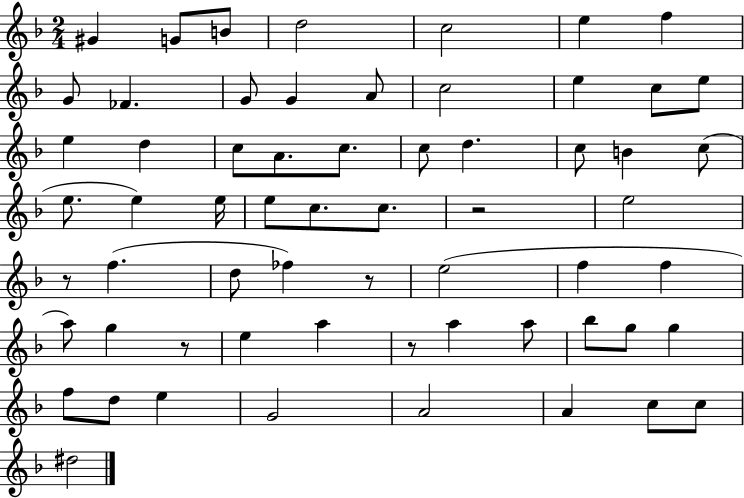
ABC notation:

X:1
T:
M:2/4
L:1/8
K:F
^G2 =G =B | d4 | c4 | e2 f2 |
G _F3 | G G2 A | c4 | e2 c e |
e2 d2 | c A3/2 c3/2 | c d3 | c =B2 (c |
e3/2 e2) e/2 | e c3/2 c3/2 | z4 | e4 |
z (f3 | d _f2) z | (e4 | f2 f2 |
a) g2 z | e2 a2 | z a2 a | b g g2 |
f d e2 | G4 | A4 | A2 c c |
^d4 |]